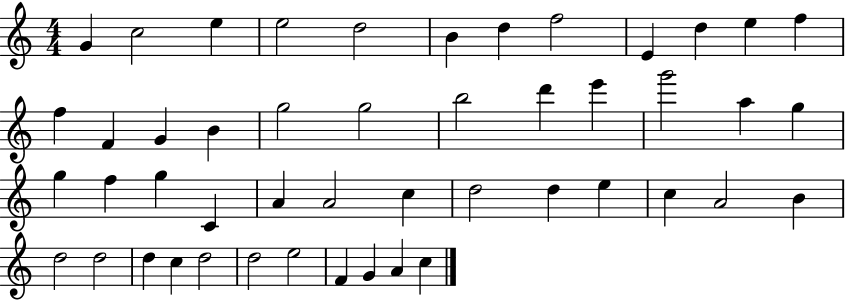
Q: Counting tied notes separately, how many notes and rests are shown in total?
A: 48